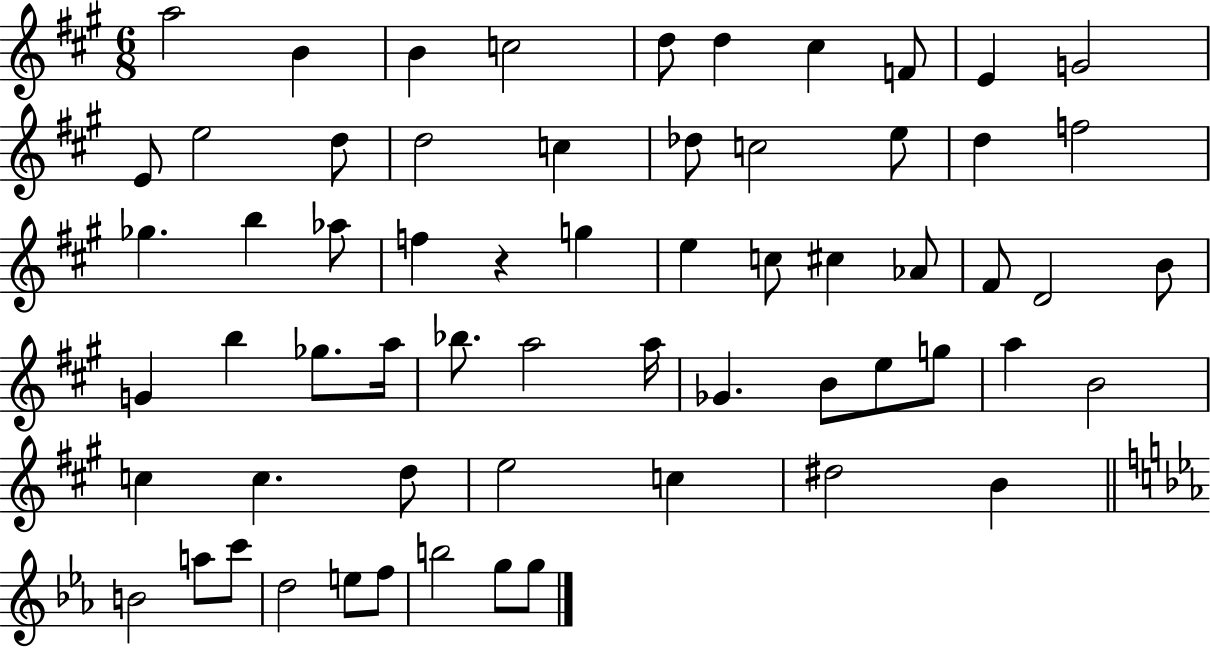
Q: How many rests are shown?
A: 1